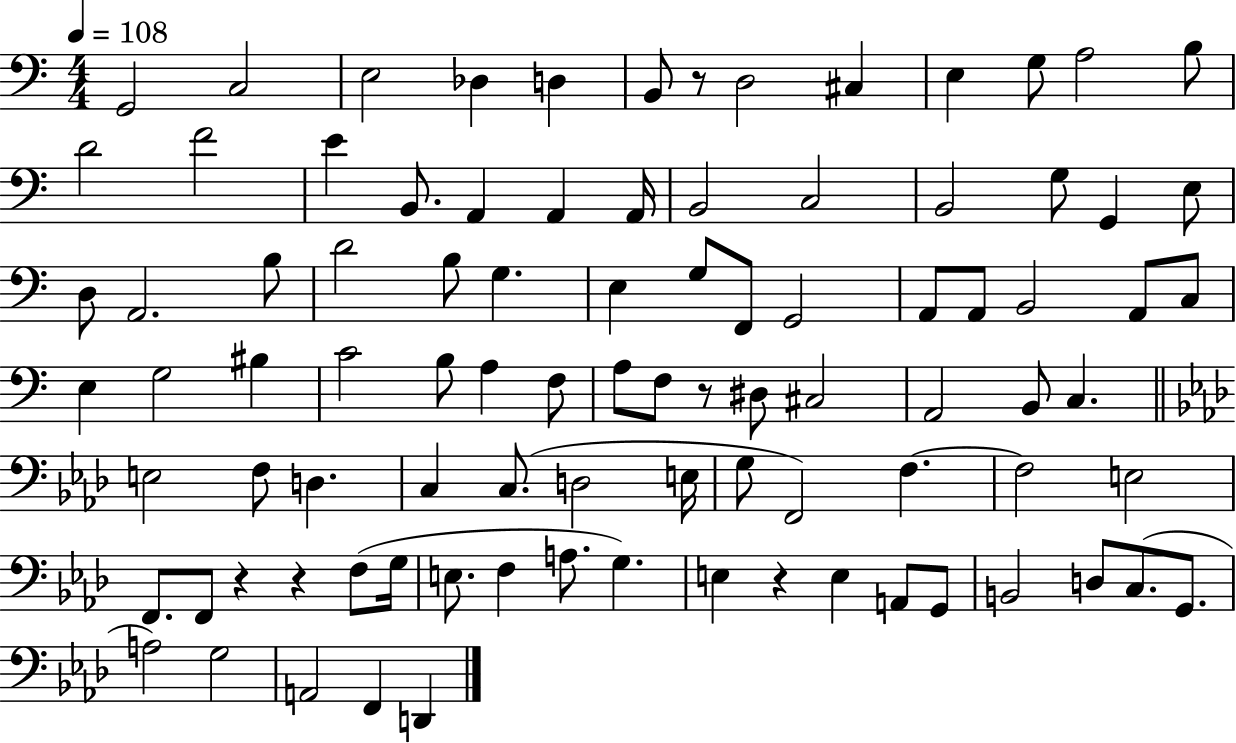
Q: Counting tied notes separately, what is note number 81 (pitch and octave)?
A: C3